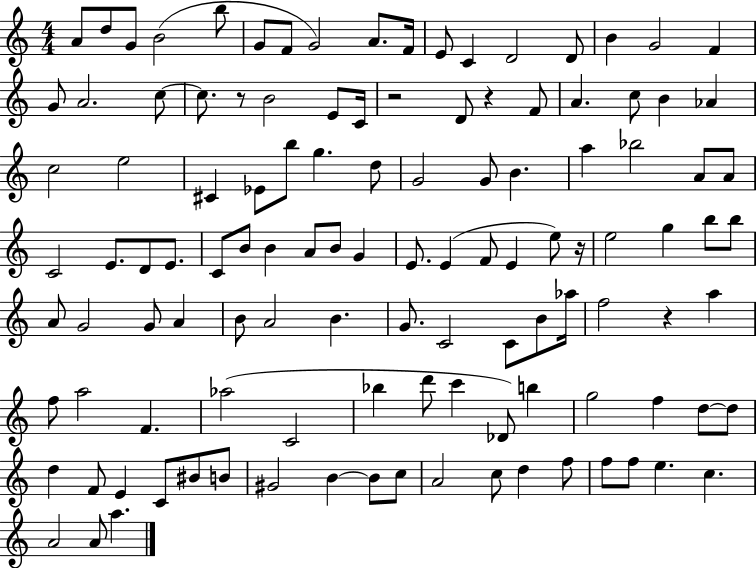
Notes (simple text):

A4/e D5/e G4/e B4/h B5/e G4/e F4/e G4/h A4/e. F4/s E4/e C4/q D4/h D4/e B4/q G4/h F4/q G4/e A4/h. C5/e C5/e. R/e B4/h E4/e C4/s R/h D4/e R/q F4/e A4/q. C5/e B4/q Ab4/q C5/h E5/h C#4/q Eb4/e B5/e G5/q. D5/e G4/h G4/e B4/q. A5/q Bb5/h A4/e A4/e C4/h E4/e. D4/e E4/e. C4/e B4/e B4/q A4/e B4/e G4/q E4/e. E4/q F4/e E4/q E5/e R/s E5/h G5/q B5/e B5/e A4/e G4/h G4/e A4/q B4/e A4/h B4/q. G4/e. C4/h C4/e B4/e Ab5/s F5/h R/q A5/q F5/e A5/h F4/q. Ab5/h C4/h Bb5/q D6/e C6/q Db4/e B5/q G5/h F5/q D5/e D5/e D5/q F4/e E4/q C4/e B#4/e B4/e G#4/h B4/q B4/e C5/e A4/h C5/e D5/q F5/e F5/e F5/e E5/q. C5/q. A4/h A4/e A5/q.